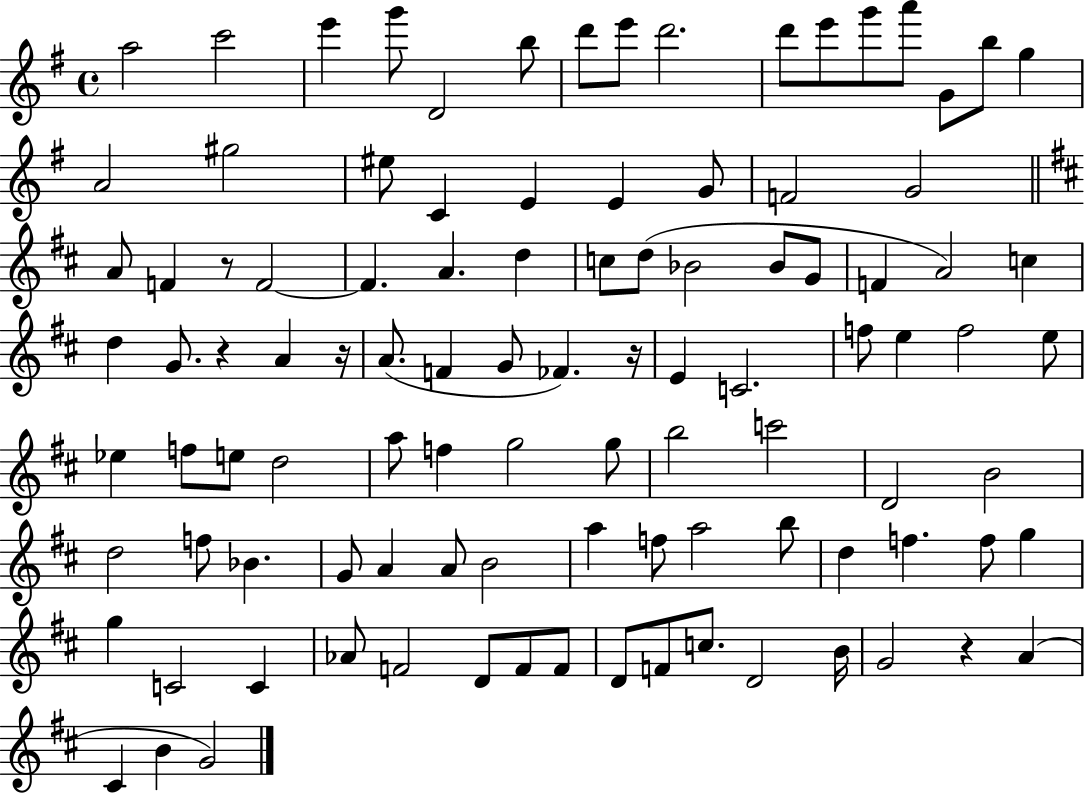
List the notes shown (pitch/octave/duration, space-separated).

A5/h C6/h E6/q G6/e D4/h B5/e D6/e E6/e D6/h. D6/e E6/e G6/e A6/e G4/e B5/e G5/q A4/h G#5/h E#5/e C4/q E4/q E4/q G4/e F4/h G4/h A4/e F4/q R/e F4/h F4/q. A4/q. D5/q C5/e D5/e Bb4/h Bb4/e G4/e F4/q A4/h C5/q D5/q G4/e. R/q A4/q R/s A4/e. F4/q G4/e Fb4/q. R/s E4/q C4/h. F5/e E5/q F5/h E5/e Eb5/q F5/e E5/e D5/h A5/e F5/q G5/h G5/e B5/h C6/h D4/h B4/h D5/h F5/e Bb4/q. G4/e A4/q A4/e B4/h A5/q F5/e A5/h B5/e D5/q F5/q. F5/e G5/q G5/q C4/h C4/q Ab4/e F4/h D4/e F4/e F4/e D4/e F4/e C5/e. D4/h B4/s G4/h R/q A4/q C#4/q B4/q G4/h